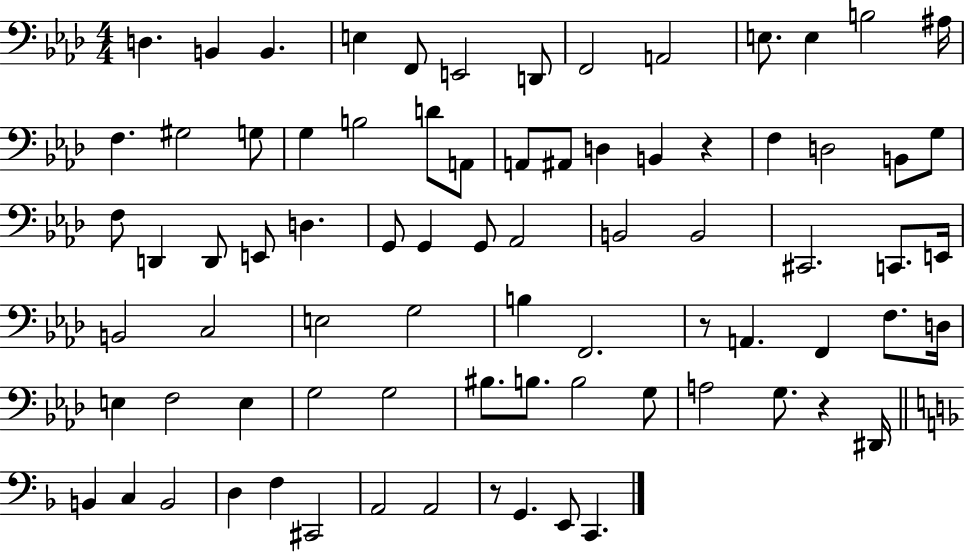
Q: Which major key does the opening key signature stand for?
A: Ab major